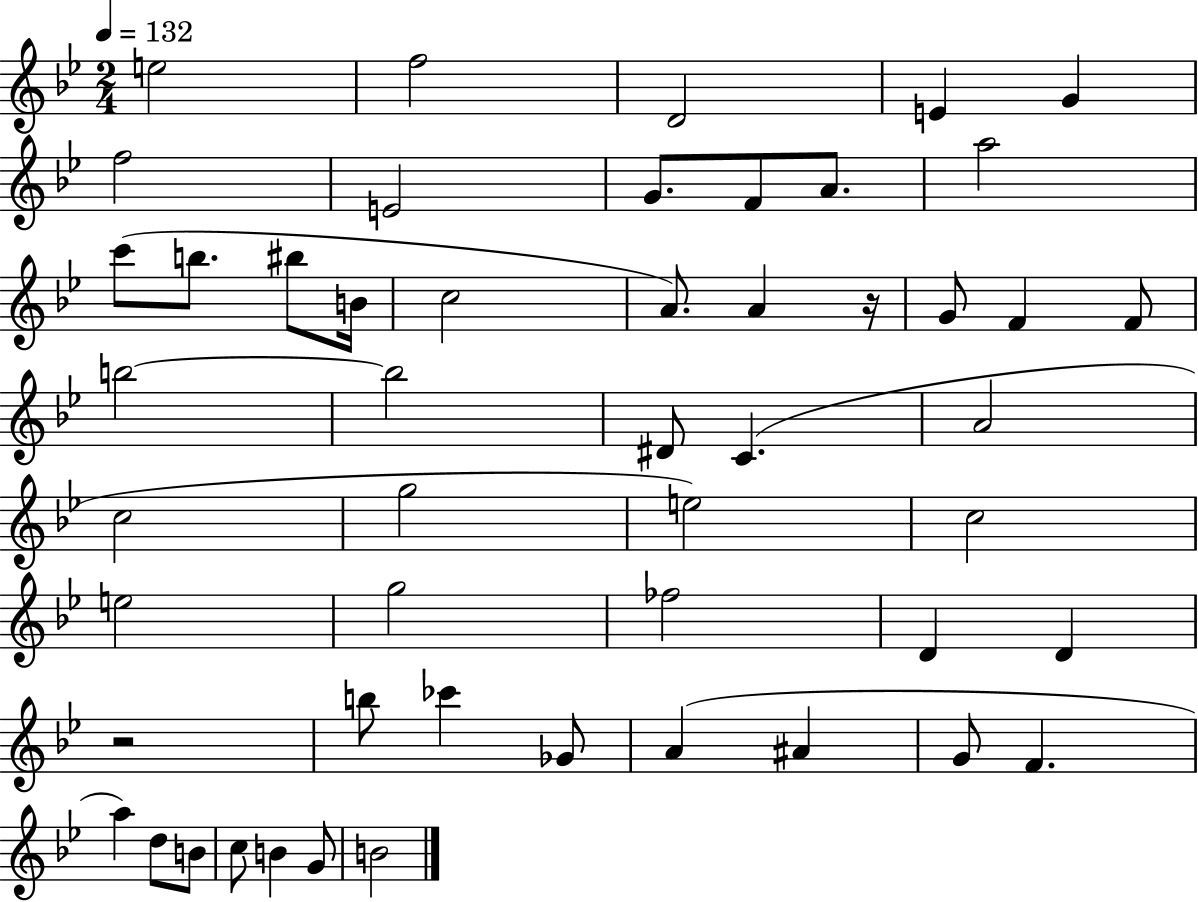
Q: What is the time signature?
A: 2/4